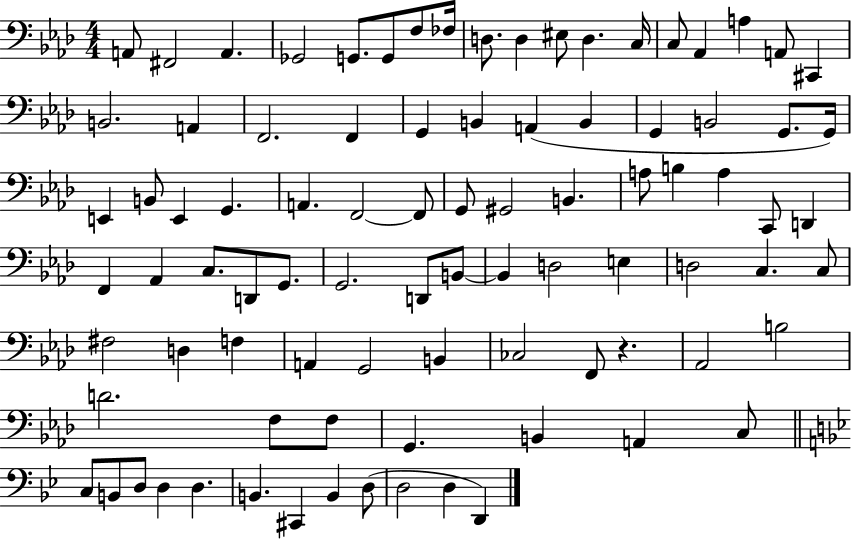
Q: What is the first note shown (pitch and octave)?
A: A2